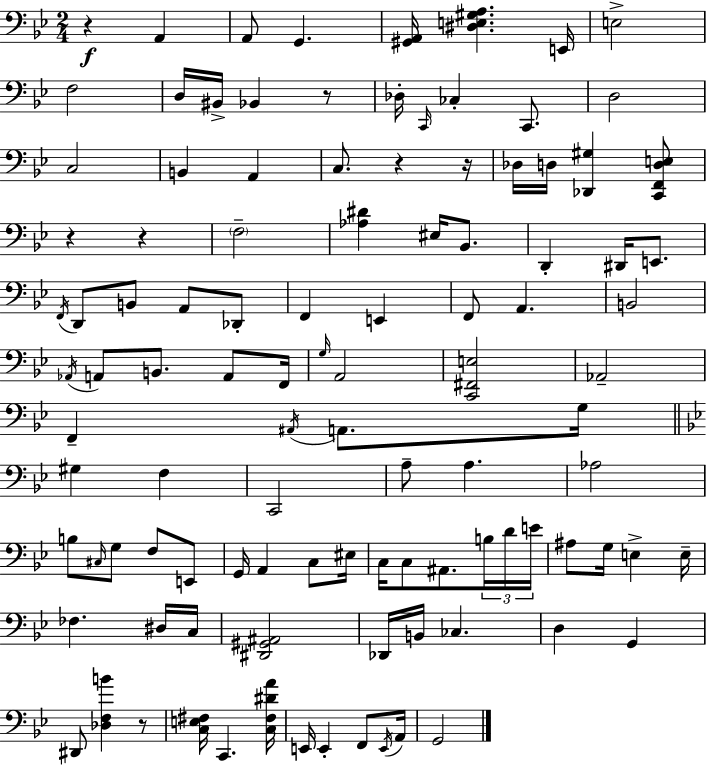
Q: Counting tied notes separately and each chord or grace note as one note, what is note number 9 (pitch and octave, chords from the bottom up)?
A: D3